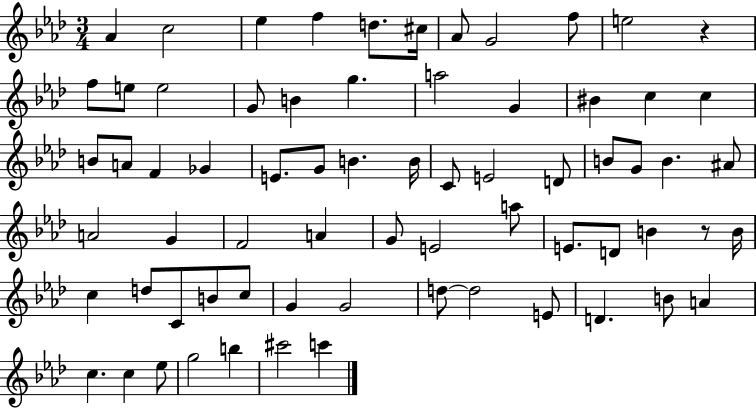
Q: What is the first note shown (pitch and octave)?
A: Ab4